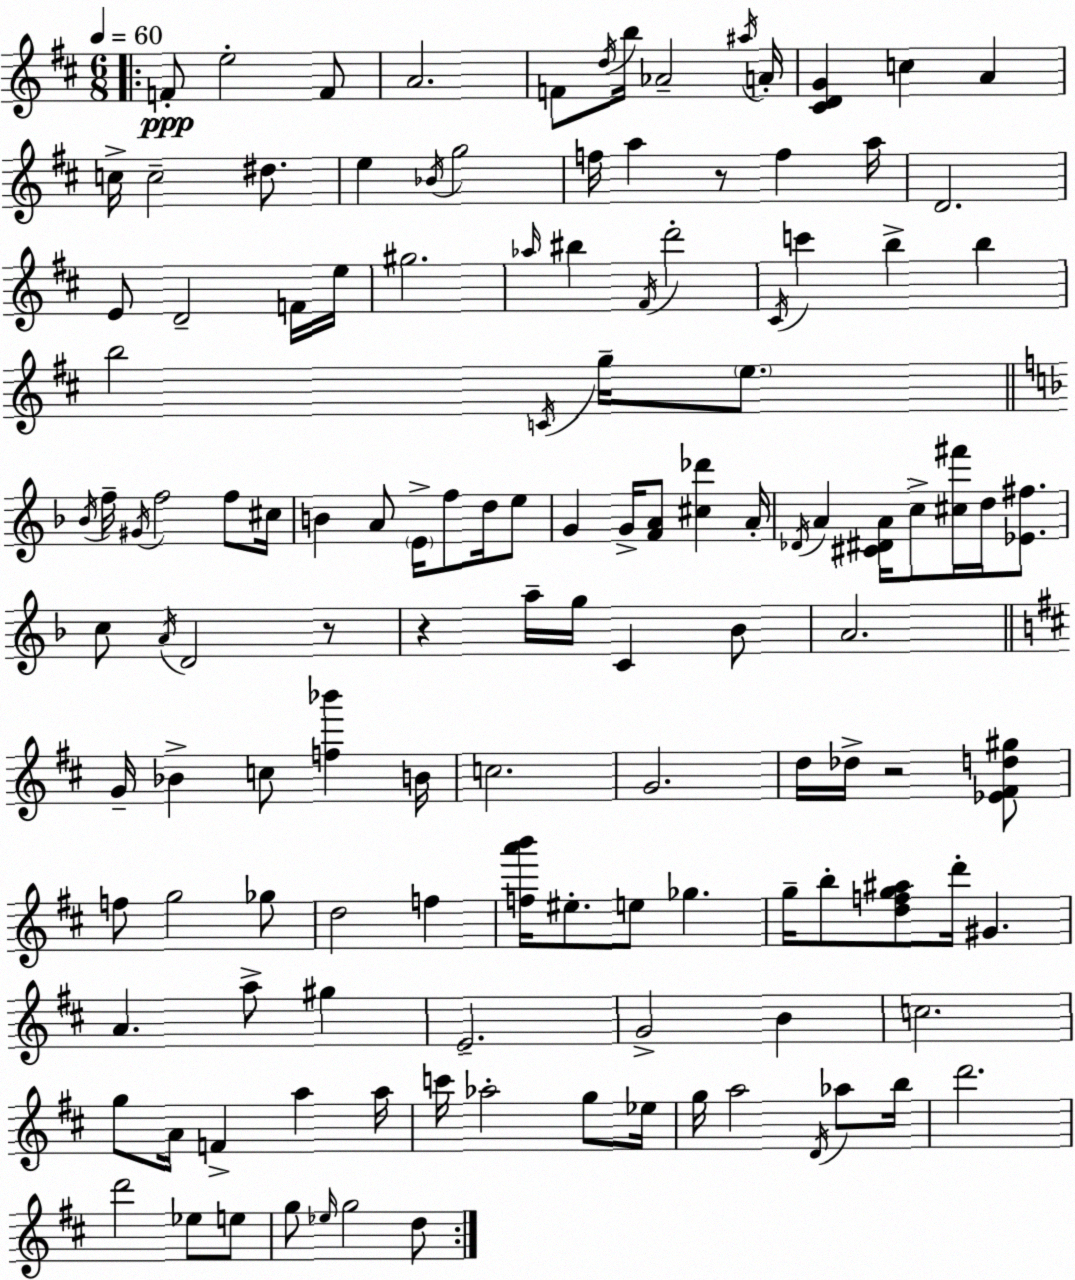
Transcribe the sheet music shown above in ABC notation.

X:1
T:
M:6/8
L:1/8
Q:1/4=60
K:D
|: !ppp!.=F .e4 =F | A6 | =F {/d/2} b/2 !tenuto!_A4 {/^a/2} .=A/2 | [CDG]2 =c2 A2 |
!accent!=c/2 !tenuto!=c4 ^d3/2 | e2 {/_B/2} g4 | =f/2 a2 z =f2 a/2 | D6 |
E !tenuto!D4 =F/2 e/2 | ^g6 | {_a/2} ^b2 {/F/2} .d'4 | {/C/2} =c'2 !accent!b2 b2 |
b4 {/=C/2} !tenuto!g/2 e3/2 ||
K:F
{/B/2} !tenuto!f/2 {/^G/2} f4 f ^c/2 | =B2 A !accent!E/2 f d/2 e | G2 !accent!G/2 [FA] [^c_d']2 .A/2 | {/_D/2} A2 [^C^DA]/2 !accent!=c [^c^f']/2 =d/2 [_E^f]3/2 |
c {/A/2} D4 z | z2 !tenuto!a/2 g/2 C2 B | A6 ||
K:Bm
!tenuto!G/2 !accent!_B2 =c [=f_b']2 =B/2 | =c6 | G6 | d/2 !accent!_d/2 z4 [_EF=d^g] |
=f g4 _g | d4 =f2 | [=fa'b']/2 .^e3/2 =e _g3 | !tenuto!g/2 .b [d=fg^a] .d'/2 ^G3 |
A3 !accent!a ^g2 | !tenuto!E6 | !accent!G4 B2 | =c6 |
g A/2 !accent!=F2 a2 a/2 | =c'/2 ._a4 g _e/2 | g/2 a4 {/D/2} _a b/2 | d'6 |
d'4 _e =e | g {_e/2} g4 d :|